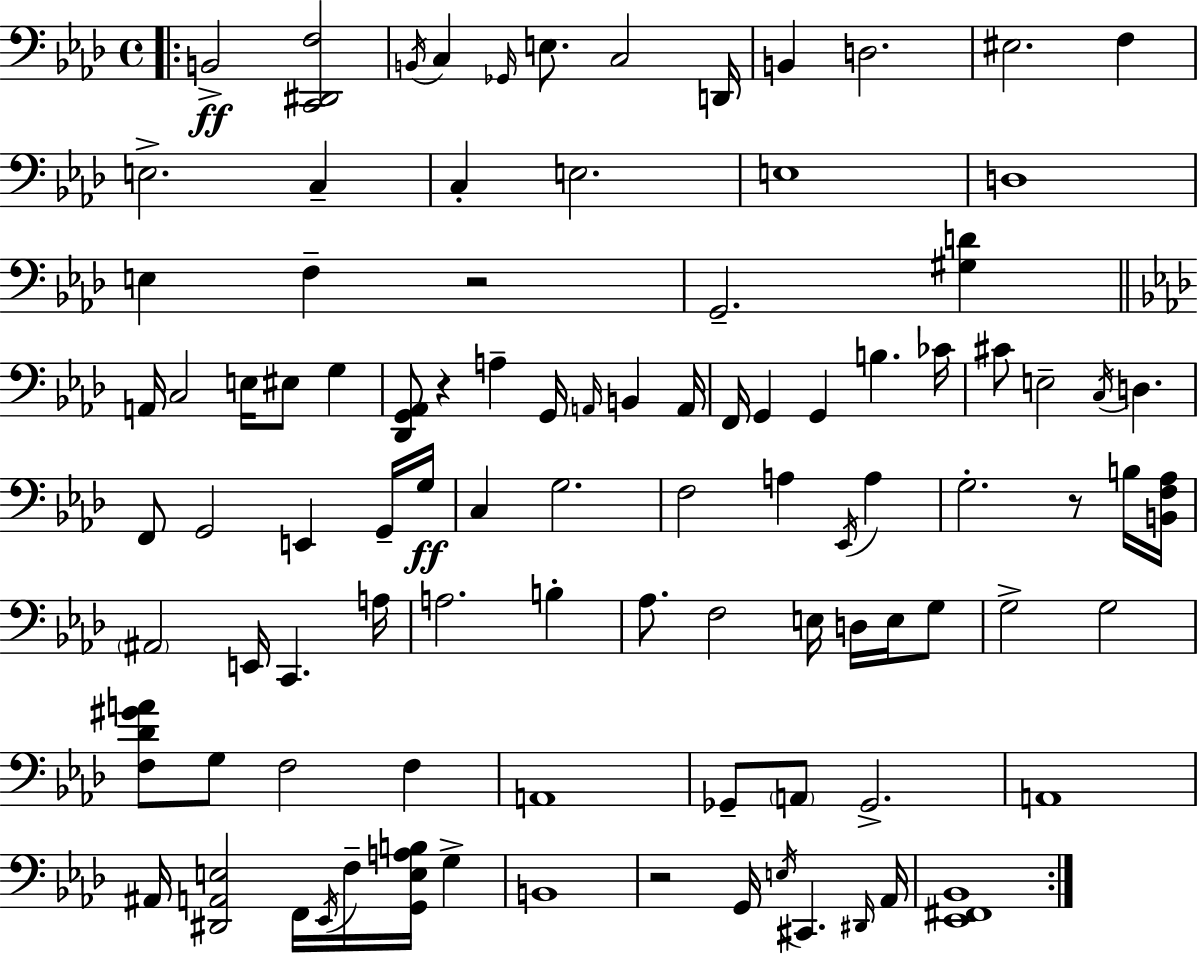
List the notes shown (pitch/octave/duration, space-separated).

B2/h [C2,D#2,F3]/h {B2/s} C3/q {Gb2/s} E3/e. C3/h D2/s B2/q D3/h. E#3/h. F3/q E3/h. C3/q C3/q E3/h. E3/w D3/w E3/q F3/q R/h G2/h. [G#3,D4]/q A2/s C3/h E3/s E#3/e G3/q [Db2,G2,Ab2]/e R/q A3/q G2/s {A2/s} B2/q A2/s F2/s G2/q G2/q B3/q. Cb4/s C#4/e E3/h {C3/s} D3/q. F2/e G2/h E2/q G2/s G3/s C3/q G3/h. F3/h A3/q {Eb2/s} A3/q G3/h. R/e B3/s [B2,F3,Ab3]/s A#2/h E2/s C2/q. A3/s A3/h. B3/q Ab3/e. F3/h E3/s D3/s E3/s G3/e G3/h G3/h [F3,Db4,G#4,A4]/e G3/e F3/h F3/q A2/w Gb2/e A2/e Gb2/h. A2/w A#2/s [D#2,A2,E3]/h F2/s {Eb2/s} F3/s [G2,E3,A3,B3]/s G3/q B2/w R/h G2/s {E3/s} C#2/q. {D#2/s} Ab2/s [Eb2,F#2,Bb2]/w